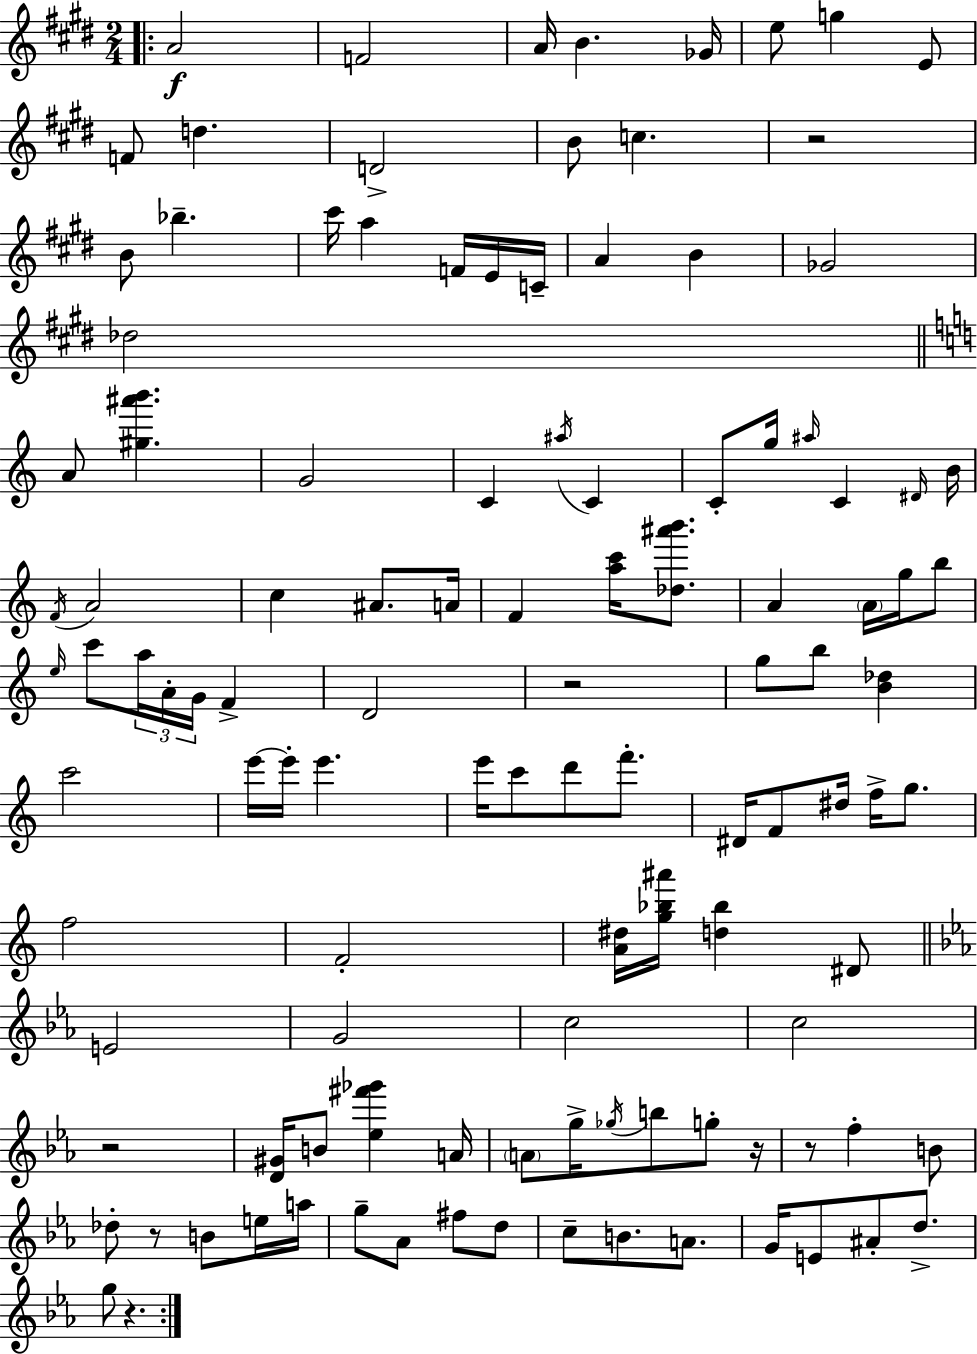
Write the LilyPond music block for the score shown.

{
  \clef treble
  \numericTimeSignature
  \time 2/4
  \key e \major
  \repeat volta 2 { \bar ".|:" a'2\f | f'2 | a'16 b'4. ges'16 | e''8 g''4 e'8 | \break f'8 d''4. | d'2-> | b'8 c''4. | r2 | \break b'8 bes''4.-- | cis'''16 a''4 f'16 e'16 c'16-- | a'4 b'4 | ges'2 | \break des''2 | \bar "||" \break \key c \major a'8 <gis'' ais''' b'''>4. | g'2 | c'4 \acciaccatura { ais''16 } c'4 | c'8-. g''16 \grace { ais''16 } c'4 \grace { dis'16 } b'16 | \break \acciaccatura { f'16 } a'2 | c''4 ais'8. a'16 | f'4 <a'' c'''>16 <des'' ais''' b'''>8. | a'4 \parenthesize a'16 g''16 b''8 | \break \grace { e''16 } c'''8 \tuplet 3/2 { a''16 a'16-. g'16 } f'4-> | d'2 | r2 | g''8 b''8 <b' des''>4 | \break c'''2 | e'''16~ e'''16-. e'''4. | e'''16 c'''8 d'''8 f'''8.-. | dis'16 f'8 dis''16 f''16-> g''8. | \break f''2 | f'2-. | <a' dis''>16 <g'' bes'' ais'''>16 <d'' bes''>4 dis'8 | \bar "||" \break \key c \minor e'2 | g'2 | c''2 | c''2 | \break r2 | <d' gis'>16 b'8 <ees'' fis''' ges'''>4 a'16 | \parenthesize a'8 g''16-> \acciaccatura { ges''16 } b''8 g''8-. r16 | r8 f''4-. b'8 | \break des''8-. r8 b'8 e''16 a''16 | g''8-- aes'8 fis''8 d''8 | c''8-- b'8. a'8. | g'16 e'8 ais'8-. d''8.-> | \break g''8 r4. | }
}